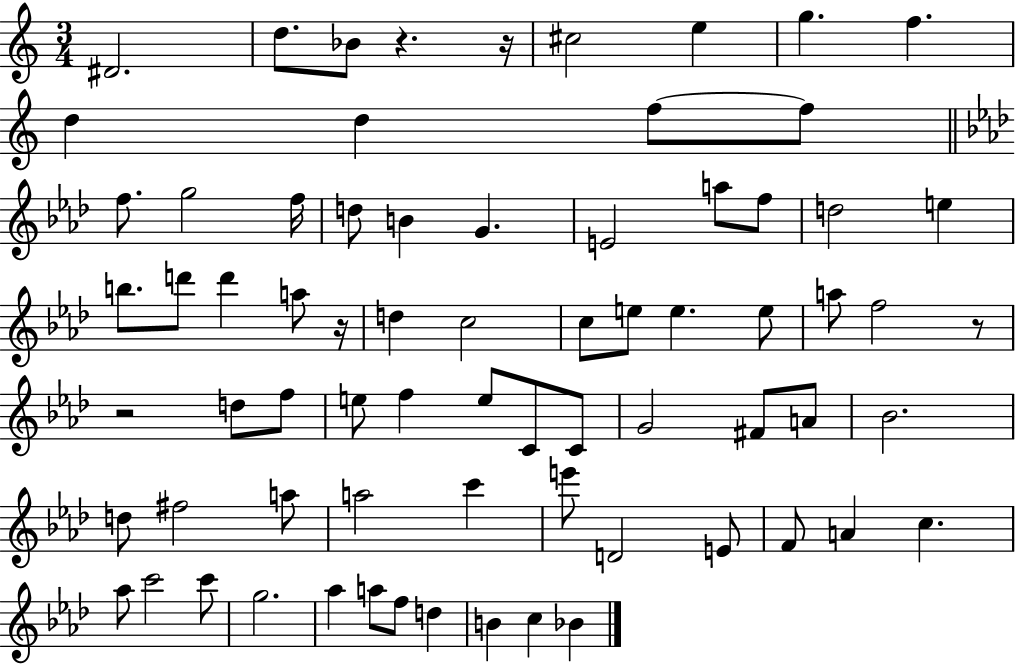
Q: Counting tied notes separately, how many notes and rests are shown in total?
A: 72